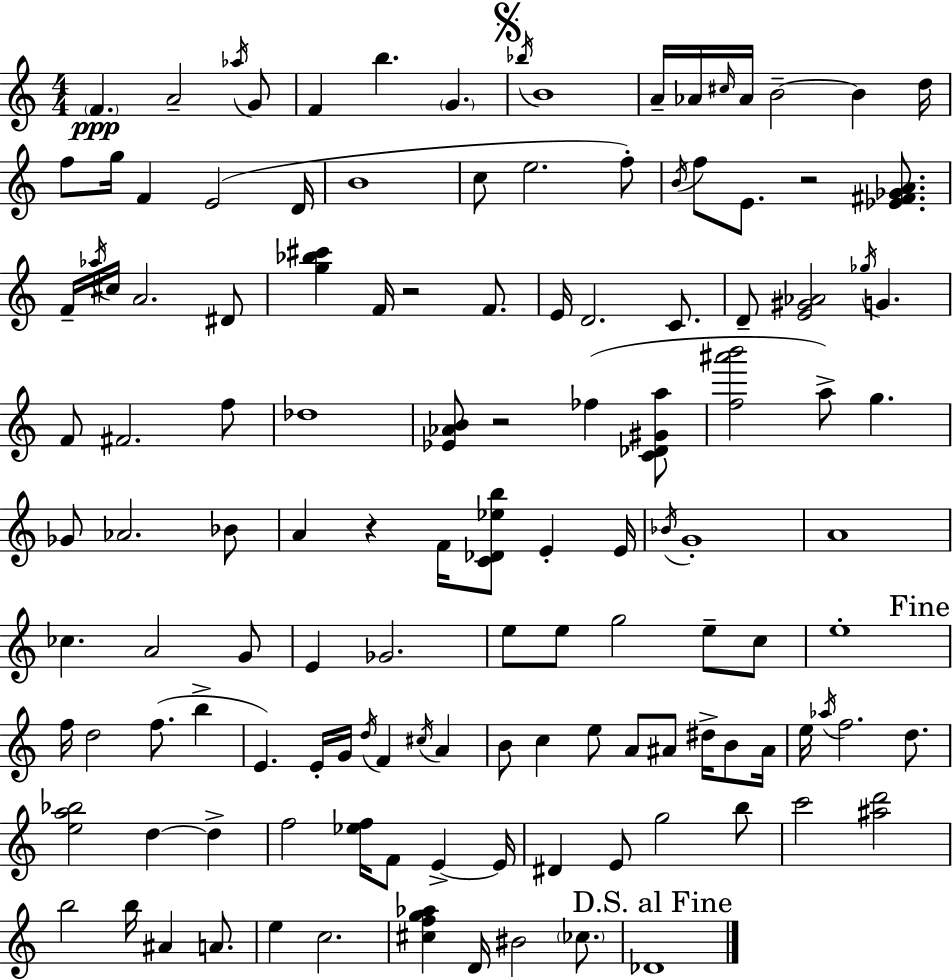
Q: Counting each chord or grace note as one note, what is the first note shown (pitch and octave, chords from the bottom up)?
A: F4